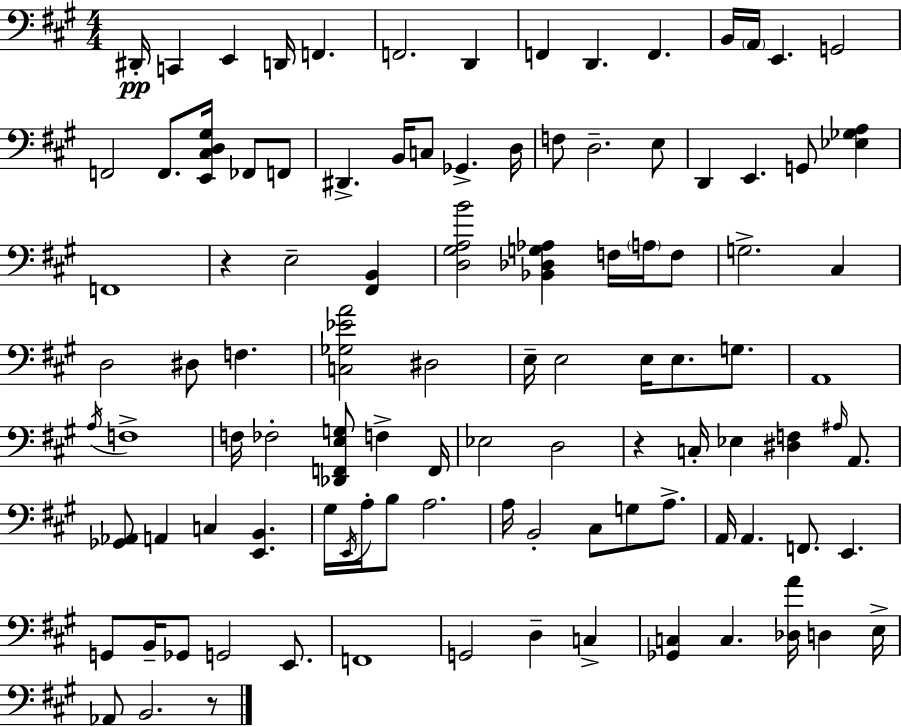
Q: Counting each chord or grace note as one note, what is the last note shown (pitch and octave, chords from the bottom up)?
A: B2